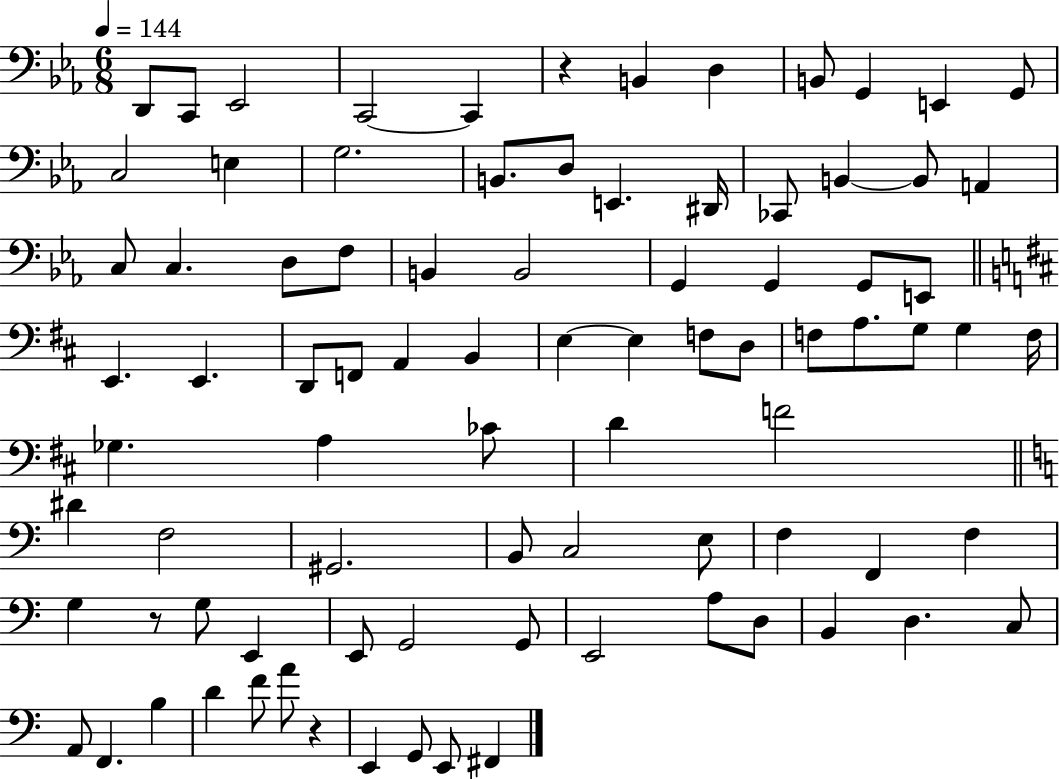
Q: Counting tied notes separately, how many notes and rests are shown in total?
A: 86